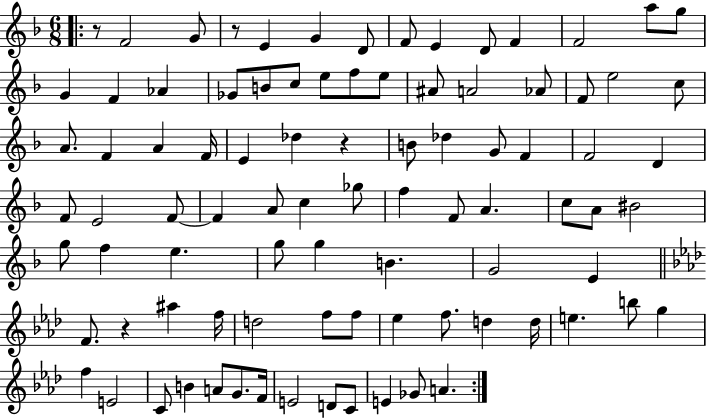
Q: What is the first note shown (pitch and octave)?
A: F4